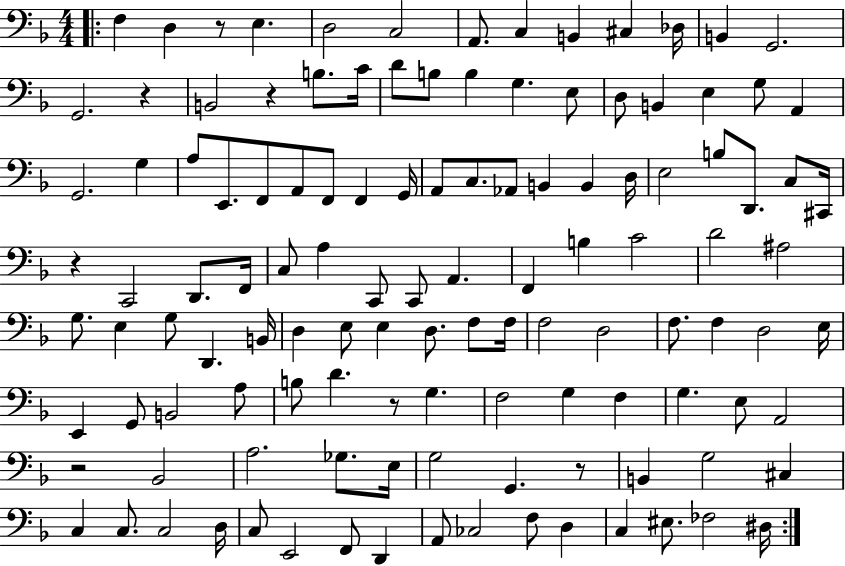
{
  \clef bass
  \numericTimeSignature
  \time 4/4
  \key f \major
  \repeat volta 2 { \bar ".|:" f4 d4 r8 e4. | d2 c2 | a,8. c4 b,4 cis4 des16 | b,4 g,2. | \break g,2. r4 | b,2 r4 b8. c'16 | d'8 b8 b4 g4. e8 | d8 b,4 e4 g8 a,4 | \break g,2. g4 | a8 e,8. f,8 a,8 f,8 f,4 g,16 | a,8 c8. aes,8 b,4 b,4 d16 | e2 b8 d,8. c8 cis,16 | \break r4 c,2 d,8. f,16 | c8 a4 c,8 c,8 a,4. | f,4 b4 c'2 | d'2 ais2 | \break g8. e4 g8 d,4. b,16 | d4 e8 e4 d8. f8 f16 | f2 d2 | f8. f4 d2 e16 | \break e,4 g,8 b,2 a8 | b8 d'4. r8 g4. | f2 g4 f4 | g4. e8 a,2 | \break r2 bes,2 | a2. ges8. e16 | g2 g,4. r8 | b,4 g2 cis4 | \break c4 c8. c2 d16 | c8 e,2 f,8 d,4 | a,8 ces2 f8 d4 | c4 eis8. fes2 dis16 | \break }
}